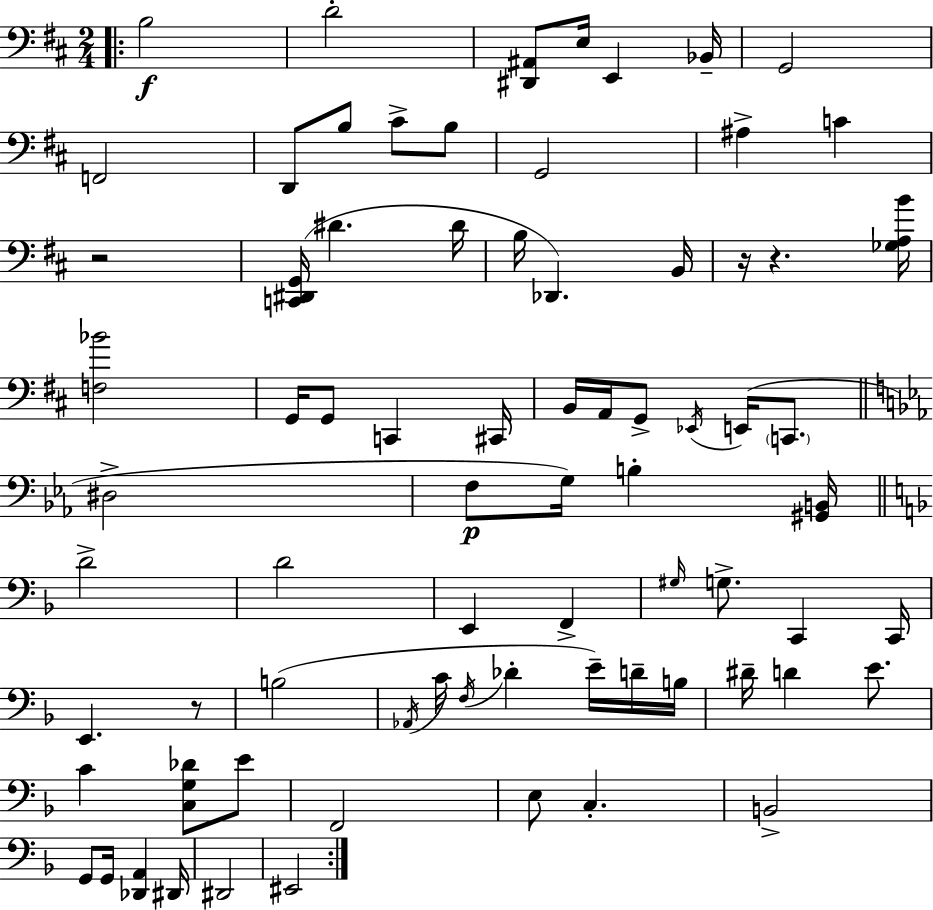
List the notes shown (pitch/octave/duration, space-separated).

B3/h D4/h [D#2,A#2]/e E3/s E2/q Bb2/s G2/h F2/h D2/e B3/e C#4/e B3/e G2/h A#3/q C4/q R/h [C2,D#2,G2]/s D#4/q. D#4/s B3/s Db2/q. B2/s R/s R/q. [Gb3,A3,B4]/s [F3,Bb4]/h G2/s G2/e C2/q C#2/s B2/s A2/s G2/e {Eb2/s} E2/s C2/e. D#3/h F3/e G3/s B3/q [G#2,B2]/s D4/h D4/h E2/q F2/q {G#3/s} G3/e. C2/q C2/s E2/q. R/e B3/h {Ab2/s} C4/s {F3/s} Db4/q E4/s D4/s B3/s D#4/s D4/q E4/e. C4/q [C3,G3,Db4]/e E4/e F2/h E3/e C3/q. B2/h G2/e G2/s [Db2,A2]/q D#2/s D#2/h E#2/h